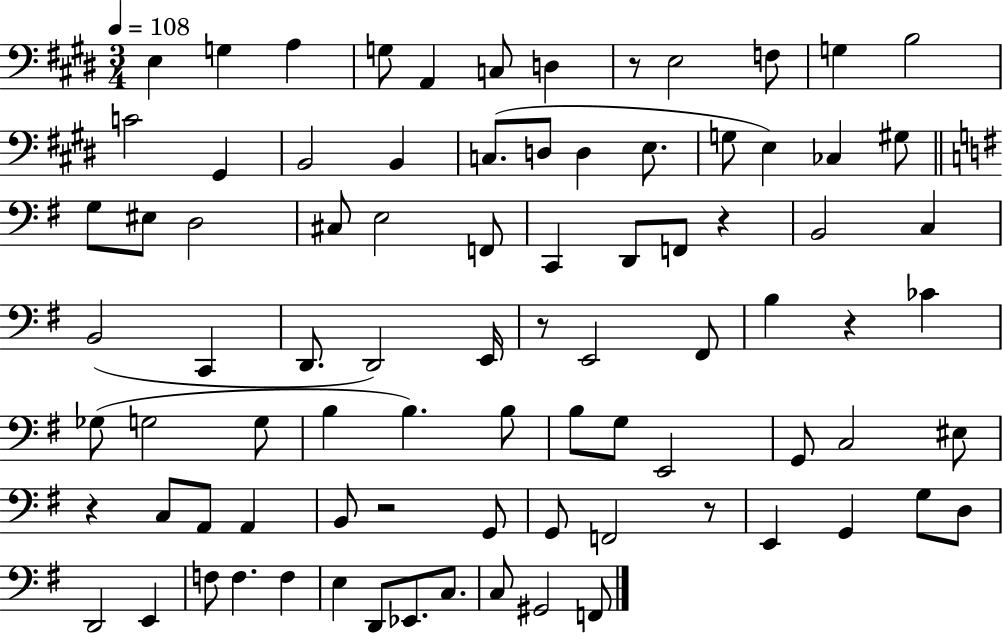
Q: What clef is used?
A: bass